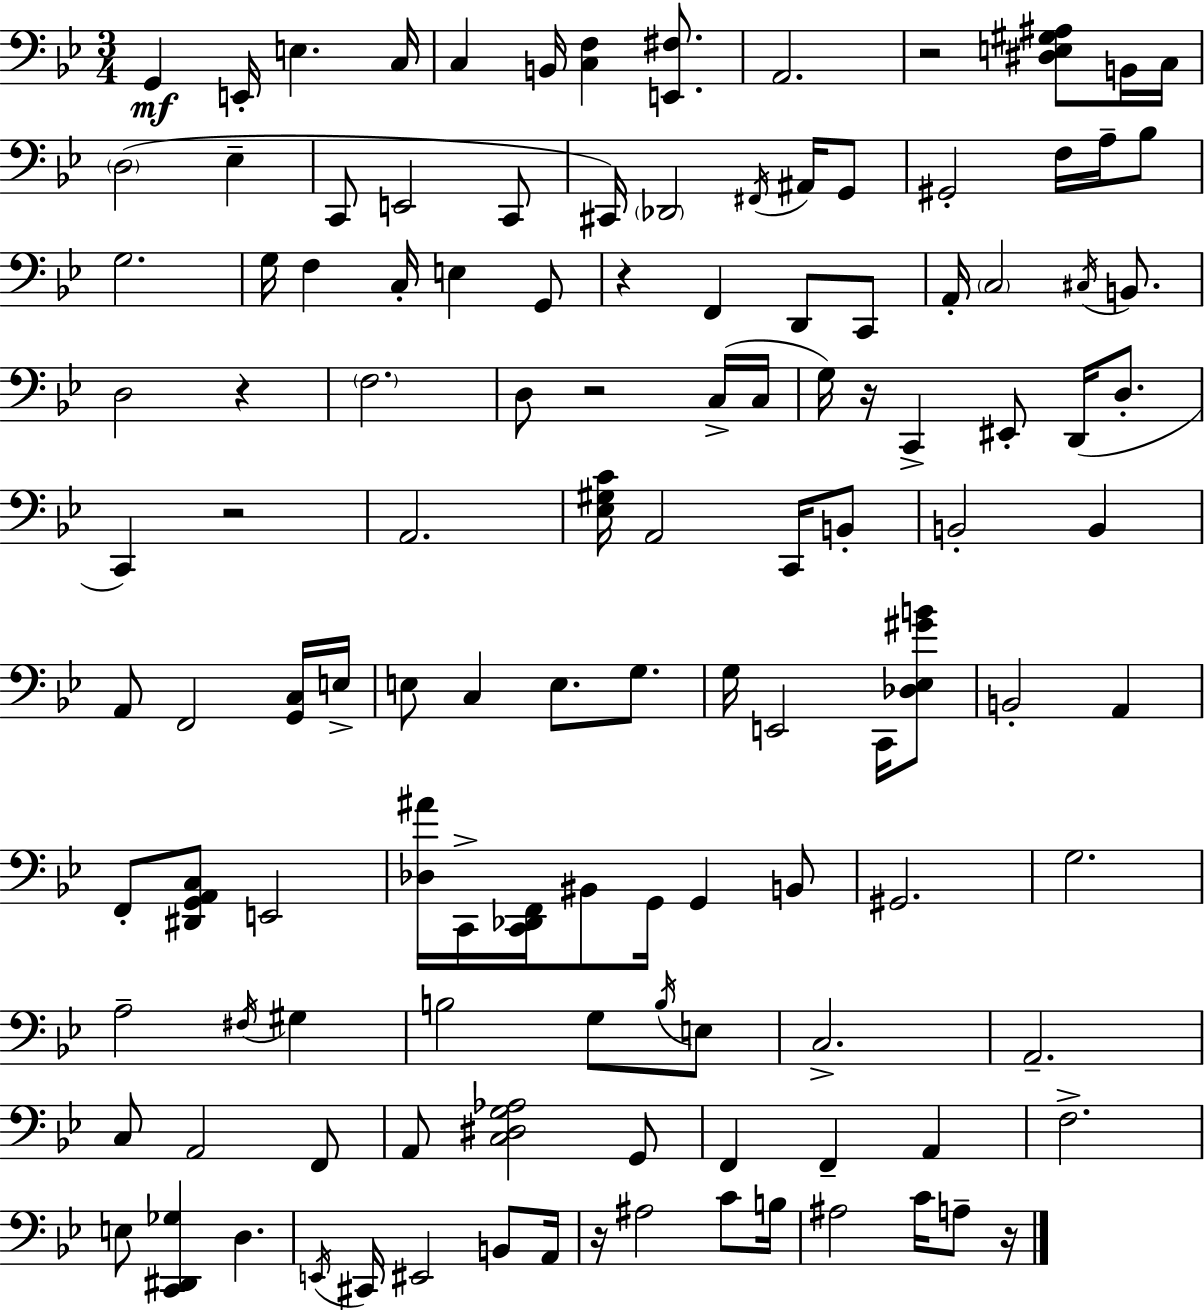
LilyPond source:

{
  \clef bass
  \numericTimeSignature
  \time 3/4
  \key bes \major
  g,4\mf e,16-. e4. c16 | c4 b,16 <c f>4 <e, fis>8. | a,2. | r2 <dis e gis ais>8 b,16 c16 | \break \parenthesize d2( ees4-- | c,8 e,2 c,8 | cis,16) \parenthesize des,2 \acciaccatura { fis,16 } ais,16 g,8 | gis,2-. f16 a16-- bes8 | \break g2. | g16 f4 c16-. e4 g,8 | r4 f,4 d,8 c,8 | a,16-. \parenthesize c2 \acciaccatura { cis16 } b,8. | \break d2 r4 | \parenthesize f2. | d8 r2 c16->( c16 | g16) r16 c,4-> eis,8-. d,16( d8.-. | \break c,4) r2 | a,2. | <ees gis c'>16 a,2 c,16 b,8-. | b,2-. b,4 | \break a,8 f,2 <g, c>16 e16-> | e8 c4 e8. g8. | g16 e,2 c,16 <des ees gis' b'>8 | b,2-. a,4 | \break f,8-. <dis, g, a, c>8 e,2 | <des ais'>16 c,16-> <c, des, f,>16 bis,8 g,16 g,4 b,8 | gis,2. | g2. | \break a2-- \acciaccatura { fis16 } gis4 | b2 g8 \acciaccatura { b16 } e8 | c2.-> | a,2.-- | \break c8 a,2 f,8 | a,8 <c dis g aes>2 g,8 | f,4 f,4-- a,4 | f2.-> | \break e8 <c, dis, ges>4 d4. | \acciaccatura { e,16 } cis,16 eis,2 b,8 a,16 | r16 ais2 c'8 b16 | ais2 c'16 a8-- r16 | \break \bar "|."
}